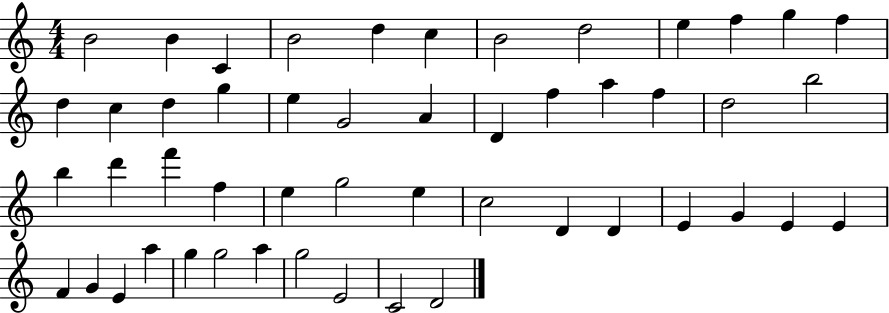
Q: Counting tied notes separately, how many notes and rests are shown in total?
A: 50